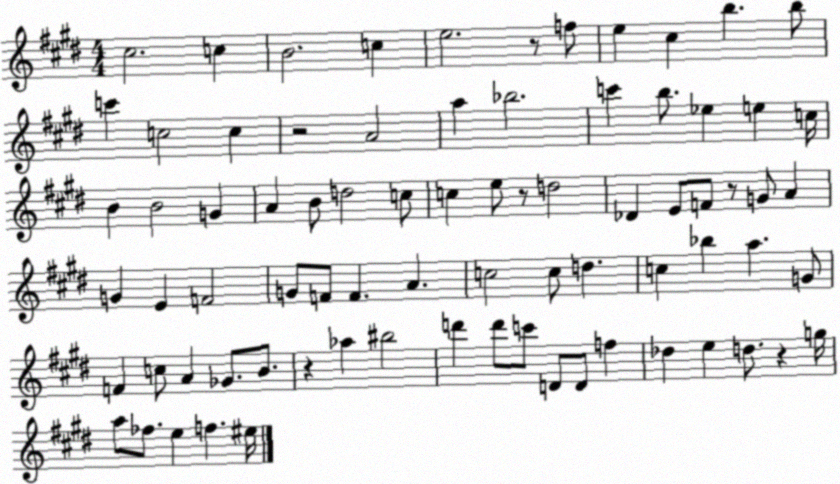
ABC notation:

X:1
T:
M:4/4
L:1/8
K:E
c6 =c2 | B6 =c2 | e6 z =f | e2 c2 b3 b |
=c'2 =c4 =c2 | z4 A4 | a2 _b6 | =c'2 b3/2 _e2 =e2 =c/2 |
B2 B4 =G2 | A2 B =d4 =c | =c2 e z =d4 | _D2 E =F z =G A2 |
=G2 E2 =F4 | =G =F =F3 A3 | =c4 =c =d3 | =c2 _b2 a3 =G |
=F2 =c A2 _G3/2 B3/2 | z2 _a2 ^b4 | =d'2 =d' =c' =D =D =f2 | _d2 e2 =d3/2 z2 =g/2 |
a _f3/2 e2 =f3 ^e/2 |]